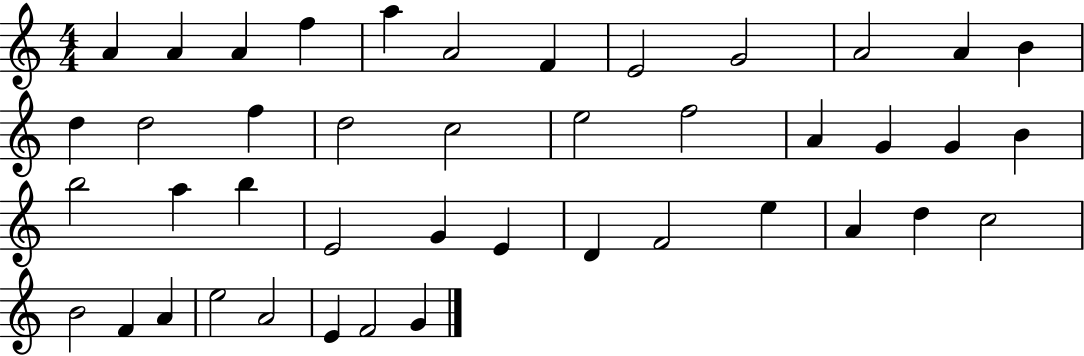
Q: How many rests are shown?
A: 0